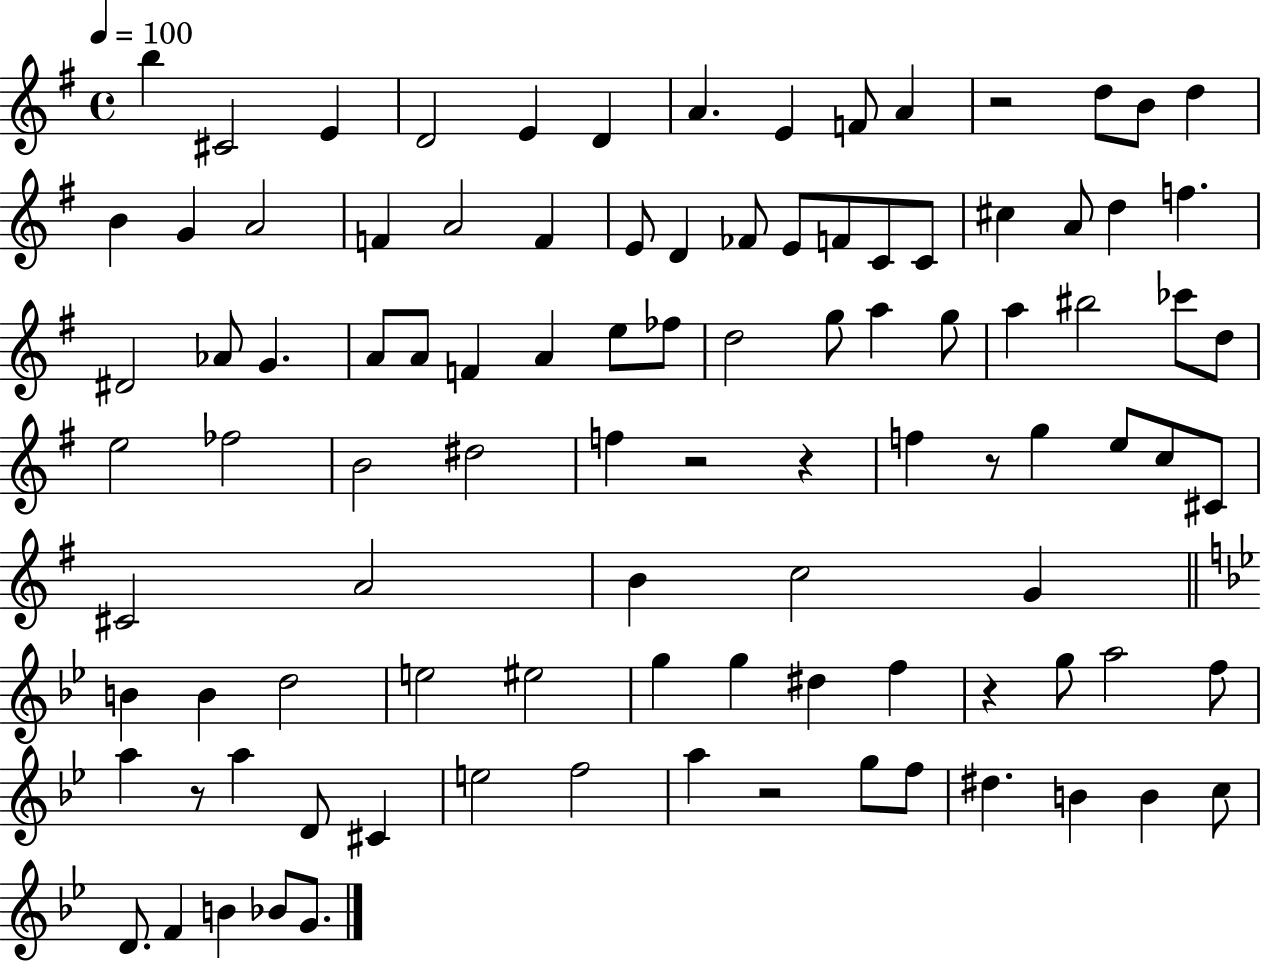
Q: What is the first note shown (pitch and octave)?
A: B5